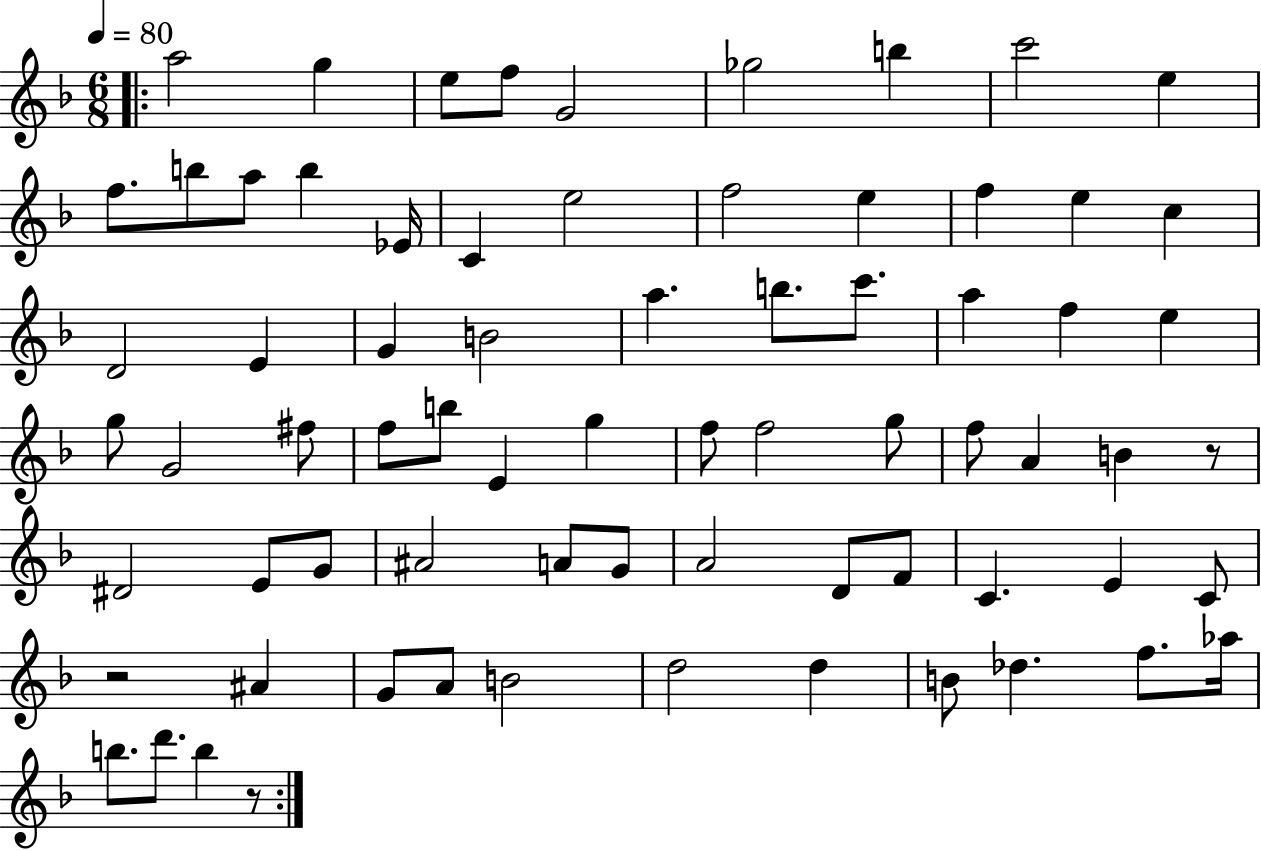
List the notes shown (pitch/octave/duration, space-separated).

A5/h G5/q E5/e F5/e G4/h Gb5/h B5/q C6/h E5/q F5/e. B5/e A5/e B5/q Eb4/s C4/q E5/h F5/h E5/q F5/q E5/q C5/q D4/h E4/q G4/q B4/h A5/q. B5/e. C6/e. A5/q F5/q E5/q G5/e G4/h F#5/e F5/e B5/e E4/q G5/q F5/e F5/h G5/e F5/e A4/q B4/q R/e D#4/h E4/e G4/e A#4/h A4/e G4/e A4/h D4/e F4/e C4/q. E4/q C4/e R/h A#4/q G4/e A4/e B4/h D5/h D5/q B4/e Db5/q. F5/e. Ab5/s B5/e. D6/e. B5/q R/e